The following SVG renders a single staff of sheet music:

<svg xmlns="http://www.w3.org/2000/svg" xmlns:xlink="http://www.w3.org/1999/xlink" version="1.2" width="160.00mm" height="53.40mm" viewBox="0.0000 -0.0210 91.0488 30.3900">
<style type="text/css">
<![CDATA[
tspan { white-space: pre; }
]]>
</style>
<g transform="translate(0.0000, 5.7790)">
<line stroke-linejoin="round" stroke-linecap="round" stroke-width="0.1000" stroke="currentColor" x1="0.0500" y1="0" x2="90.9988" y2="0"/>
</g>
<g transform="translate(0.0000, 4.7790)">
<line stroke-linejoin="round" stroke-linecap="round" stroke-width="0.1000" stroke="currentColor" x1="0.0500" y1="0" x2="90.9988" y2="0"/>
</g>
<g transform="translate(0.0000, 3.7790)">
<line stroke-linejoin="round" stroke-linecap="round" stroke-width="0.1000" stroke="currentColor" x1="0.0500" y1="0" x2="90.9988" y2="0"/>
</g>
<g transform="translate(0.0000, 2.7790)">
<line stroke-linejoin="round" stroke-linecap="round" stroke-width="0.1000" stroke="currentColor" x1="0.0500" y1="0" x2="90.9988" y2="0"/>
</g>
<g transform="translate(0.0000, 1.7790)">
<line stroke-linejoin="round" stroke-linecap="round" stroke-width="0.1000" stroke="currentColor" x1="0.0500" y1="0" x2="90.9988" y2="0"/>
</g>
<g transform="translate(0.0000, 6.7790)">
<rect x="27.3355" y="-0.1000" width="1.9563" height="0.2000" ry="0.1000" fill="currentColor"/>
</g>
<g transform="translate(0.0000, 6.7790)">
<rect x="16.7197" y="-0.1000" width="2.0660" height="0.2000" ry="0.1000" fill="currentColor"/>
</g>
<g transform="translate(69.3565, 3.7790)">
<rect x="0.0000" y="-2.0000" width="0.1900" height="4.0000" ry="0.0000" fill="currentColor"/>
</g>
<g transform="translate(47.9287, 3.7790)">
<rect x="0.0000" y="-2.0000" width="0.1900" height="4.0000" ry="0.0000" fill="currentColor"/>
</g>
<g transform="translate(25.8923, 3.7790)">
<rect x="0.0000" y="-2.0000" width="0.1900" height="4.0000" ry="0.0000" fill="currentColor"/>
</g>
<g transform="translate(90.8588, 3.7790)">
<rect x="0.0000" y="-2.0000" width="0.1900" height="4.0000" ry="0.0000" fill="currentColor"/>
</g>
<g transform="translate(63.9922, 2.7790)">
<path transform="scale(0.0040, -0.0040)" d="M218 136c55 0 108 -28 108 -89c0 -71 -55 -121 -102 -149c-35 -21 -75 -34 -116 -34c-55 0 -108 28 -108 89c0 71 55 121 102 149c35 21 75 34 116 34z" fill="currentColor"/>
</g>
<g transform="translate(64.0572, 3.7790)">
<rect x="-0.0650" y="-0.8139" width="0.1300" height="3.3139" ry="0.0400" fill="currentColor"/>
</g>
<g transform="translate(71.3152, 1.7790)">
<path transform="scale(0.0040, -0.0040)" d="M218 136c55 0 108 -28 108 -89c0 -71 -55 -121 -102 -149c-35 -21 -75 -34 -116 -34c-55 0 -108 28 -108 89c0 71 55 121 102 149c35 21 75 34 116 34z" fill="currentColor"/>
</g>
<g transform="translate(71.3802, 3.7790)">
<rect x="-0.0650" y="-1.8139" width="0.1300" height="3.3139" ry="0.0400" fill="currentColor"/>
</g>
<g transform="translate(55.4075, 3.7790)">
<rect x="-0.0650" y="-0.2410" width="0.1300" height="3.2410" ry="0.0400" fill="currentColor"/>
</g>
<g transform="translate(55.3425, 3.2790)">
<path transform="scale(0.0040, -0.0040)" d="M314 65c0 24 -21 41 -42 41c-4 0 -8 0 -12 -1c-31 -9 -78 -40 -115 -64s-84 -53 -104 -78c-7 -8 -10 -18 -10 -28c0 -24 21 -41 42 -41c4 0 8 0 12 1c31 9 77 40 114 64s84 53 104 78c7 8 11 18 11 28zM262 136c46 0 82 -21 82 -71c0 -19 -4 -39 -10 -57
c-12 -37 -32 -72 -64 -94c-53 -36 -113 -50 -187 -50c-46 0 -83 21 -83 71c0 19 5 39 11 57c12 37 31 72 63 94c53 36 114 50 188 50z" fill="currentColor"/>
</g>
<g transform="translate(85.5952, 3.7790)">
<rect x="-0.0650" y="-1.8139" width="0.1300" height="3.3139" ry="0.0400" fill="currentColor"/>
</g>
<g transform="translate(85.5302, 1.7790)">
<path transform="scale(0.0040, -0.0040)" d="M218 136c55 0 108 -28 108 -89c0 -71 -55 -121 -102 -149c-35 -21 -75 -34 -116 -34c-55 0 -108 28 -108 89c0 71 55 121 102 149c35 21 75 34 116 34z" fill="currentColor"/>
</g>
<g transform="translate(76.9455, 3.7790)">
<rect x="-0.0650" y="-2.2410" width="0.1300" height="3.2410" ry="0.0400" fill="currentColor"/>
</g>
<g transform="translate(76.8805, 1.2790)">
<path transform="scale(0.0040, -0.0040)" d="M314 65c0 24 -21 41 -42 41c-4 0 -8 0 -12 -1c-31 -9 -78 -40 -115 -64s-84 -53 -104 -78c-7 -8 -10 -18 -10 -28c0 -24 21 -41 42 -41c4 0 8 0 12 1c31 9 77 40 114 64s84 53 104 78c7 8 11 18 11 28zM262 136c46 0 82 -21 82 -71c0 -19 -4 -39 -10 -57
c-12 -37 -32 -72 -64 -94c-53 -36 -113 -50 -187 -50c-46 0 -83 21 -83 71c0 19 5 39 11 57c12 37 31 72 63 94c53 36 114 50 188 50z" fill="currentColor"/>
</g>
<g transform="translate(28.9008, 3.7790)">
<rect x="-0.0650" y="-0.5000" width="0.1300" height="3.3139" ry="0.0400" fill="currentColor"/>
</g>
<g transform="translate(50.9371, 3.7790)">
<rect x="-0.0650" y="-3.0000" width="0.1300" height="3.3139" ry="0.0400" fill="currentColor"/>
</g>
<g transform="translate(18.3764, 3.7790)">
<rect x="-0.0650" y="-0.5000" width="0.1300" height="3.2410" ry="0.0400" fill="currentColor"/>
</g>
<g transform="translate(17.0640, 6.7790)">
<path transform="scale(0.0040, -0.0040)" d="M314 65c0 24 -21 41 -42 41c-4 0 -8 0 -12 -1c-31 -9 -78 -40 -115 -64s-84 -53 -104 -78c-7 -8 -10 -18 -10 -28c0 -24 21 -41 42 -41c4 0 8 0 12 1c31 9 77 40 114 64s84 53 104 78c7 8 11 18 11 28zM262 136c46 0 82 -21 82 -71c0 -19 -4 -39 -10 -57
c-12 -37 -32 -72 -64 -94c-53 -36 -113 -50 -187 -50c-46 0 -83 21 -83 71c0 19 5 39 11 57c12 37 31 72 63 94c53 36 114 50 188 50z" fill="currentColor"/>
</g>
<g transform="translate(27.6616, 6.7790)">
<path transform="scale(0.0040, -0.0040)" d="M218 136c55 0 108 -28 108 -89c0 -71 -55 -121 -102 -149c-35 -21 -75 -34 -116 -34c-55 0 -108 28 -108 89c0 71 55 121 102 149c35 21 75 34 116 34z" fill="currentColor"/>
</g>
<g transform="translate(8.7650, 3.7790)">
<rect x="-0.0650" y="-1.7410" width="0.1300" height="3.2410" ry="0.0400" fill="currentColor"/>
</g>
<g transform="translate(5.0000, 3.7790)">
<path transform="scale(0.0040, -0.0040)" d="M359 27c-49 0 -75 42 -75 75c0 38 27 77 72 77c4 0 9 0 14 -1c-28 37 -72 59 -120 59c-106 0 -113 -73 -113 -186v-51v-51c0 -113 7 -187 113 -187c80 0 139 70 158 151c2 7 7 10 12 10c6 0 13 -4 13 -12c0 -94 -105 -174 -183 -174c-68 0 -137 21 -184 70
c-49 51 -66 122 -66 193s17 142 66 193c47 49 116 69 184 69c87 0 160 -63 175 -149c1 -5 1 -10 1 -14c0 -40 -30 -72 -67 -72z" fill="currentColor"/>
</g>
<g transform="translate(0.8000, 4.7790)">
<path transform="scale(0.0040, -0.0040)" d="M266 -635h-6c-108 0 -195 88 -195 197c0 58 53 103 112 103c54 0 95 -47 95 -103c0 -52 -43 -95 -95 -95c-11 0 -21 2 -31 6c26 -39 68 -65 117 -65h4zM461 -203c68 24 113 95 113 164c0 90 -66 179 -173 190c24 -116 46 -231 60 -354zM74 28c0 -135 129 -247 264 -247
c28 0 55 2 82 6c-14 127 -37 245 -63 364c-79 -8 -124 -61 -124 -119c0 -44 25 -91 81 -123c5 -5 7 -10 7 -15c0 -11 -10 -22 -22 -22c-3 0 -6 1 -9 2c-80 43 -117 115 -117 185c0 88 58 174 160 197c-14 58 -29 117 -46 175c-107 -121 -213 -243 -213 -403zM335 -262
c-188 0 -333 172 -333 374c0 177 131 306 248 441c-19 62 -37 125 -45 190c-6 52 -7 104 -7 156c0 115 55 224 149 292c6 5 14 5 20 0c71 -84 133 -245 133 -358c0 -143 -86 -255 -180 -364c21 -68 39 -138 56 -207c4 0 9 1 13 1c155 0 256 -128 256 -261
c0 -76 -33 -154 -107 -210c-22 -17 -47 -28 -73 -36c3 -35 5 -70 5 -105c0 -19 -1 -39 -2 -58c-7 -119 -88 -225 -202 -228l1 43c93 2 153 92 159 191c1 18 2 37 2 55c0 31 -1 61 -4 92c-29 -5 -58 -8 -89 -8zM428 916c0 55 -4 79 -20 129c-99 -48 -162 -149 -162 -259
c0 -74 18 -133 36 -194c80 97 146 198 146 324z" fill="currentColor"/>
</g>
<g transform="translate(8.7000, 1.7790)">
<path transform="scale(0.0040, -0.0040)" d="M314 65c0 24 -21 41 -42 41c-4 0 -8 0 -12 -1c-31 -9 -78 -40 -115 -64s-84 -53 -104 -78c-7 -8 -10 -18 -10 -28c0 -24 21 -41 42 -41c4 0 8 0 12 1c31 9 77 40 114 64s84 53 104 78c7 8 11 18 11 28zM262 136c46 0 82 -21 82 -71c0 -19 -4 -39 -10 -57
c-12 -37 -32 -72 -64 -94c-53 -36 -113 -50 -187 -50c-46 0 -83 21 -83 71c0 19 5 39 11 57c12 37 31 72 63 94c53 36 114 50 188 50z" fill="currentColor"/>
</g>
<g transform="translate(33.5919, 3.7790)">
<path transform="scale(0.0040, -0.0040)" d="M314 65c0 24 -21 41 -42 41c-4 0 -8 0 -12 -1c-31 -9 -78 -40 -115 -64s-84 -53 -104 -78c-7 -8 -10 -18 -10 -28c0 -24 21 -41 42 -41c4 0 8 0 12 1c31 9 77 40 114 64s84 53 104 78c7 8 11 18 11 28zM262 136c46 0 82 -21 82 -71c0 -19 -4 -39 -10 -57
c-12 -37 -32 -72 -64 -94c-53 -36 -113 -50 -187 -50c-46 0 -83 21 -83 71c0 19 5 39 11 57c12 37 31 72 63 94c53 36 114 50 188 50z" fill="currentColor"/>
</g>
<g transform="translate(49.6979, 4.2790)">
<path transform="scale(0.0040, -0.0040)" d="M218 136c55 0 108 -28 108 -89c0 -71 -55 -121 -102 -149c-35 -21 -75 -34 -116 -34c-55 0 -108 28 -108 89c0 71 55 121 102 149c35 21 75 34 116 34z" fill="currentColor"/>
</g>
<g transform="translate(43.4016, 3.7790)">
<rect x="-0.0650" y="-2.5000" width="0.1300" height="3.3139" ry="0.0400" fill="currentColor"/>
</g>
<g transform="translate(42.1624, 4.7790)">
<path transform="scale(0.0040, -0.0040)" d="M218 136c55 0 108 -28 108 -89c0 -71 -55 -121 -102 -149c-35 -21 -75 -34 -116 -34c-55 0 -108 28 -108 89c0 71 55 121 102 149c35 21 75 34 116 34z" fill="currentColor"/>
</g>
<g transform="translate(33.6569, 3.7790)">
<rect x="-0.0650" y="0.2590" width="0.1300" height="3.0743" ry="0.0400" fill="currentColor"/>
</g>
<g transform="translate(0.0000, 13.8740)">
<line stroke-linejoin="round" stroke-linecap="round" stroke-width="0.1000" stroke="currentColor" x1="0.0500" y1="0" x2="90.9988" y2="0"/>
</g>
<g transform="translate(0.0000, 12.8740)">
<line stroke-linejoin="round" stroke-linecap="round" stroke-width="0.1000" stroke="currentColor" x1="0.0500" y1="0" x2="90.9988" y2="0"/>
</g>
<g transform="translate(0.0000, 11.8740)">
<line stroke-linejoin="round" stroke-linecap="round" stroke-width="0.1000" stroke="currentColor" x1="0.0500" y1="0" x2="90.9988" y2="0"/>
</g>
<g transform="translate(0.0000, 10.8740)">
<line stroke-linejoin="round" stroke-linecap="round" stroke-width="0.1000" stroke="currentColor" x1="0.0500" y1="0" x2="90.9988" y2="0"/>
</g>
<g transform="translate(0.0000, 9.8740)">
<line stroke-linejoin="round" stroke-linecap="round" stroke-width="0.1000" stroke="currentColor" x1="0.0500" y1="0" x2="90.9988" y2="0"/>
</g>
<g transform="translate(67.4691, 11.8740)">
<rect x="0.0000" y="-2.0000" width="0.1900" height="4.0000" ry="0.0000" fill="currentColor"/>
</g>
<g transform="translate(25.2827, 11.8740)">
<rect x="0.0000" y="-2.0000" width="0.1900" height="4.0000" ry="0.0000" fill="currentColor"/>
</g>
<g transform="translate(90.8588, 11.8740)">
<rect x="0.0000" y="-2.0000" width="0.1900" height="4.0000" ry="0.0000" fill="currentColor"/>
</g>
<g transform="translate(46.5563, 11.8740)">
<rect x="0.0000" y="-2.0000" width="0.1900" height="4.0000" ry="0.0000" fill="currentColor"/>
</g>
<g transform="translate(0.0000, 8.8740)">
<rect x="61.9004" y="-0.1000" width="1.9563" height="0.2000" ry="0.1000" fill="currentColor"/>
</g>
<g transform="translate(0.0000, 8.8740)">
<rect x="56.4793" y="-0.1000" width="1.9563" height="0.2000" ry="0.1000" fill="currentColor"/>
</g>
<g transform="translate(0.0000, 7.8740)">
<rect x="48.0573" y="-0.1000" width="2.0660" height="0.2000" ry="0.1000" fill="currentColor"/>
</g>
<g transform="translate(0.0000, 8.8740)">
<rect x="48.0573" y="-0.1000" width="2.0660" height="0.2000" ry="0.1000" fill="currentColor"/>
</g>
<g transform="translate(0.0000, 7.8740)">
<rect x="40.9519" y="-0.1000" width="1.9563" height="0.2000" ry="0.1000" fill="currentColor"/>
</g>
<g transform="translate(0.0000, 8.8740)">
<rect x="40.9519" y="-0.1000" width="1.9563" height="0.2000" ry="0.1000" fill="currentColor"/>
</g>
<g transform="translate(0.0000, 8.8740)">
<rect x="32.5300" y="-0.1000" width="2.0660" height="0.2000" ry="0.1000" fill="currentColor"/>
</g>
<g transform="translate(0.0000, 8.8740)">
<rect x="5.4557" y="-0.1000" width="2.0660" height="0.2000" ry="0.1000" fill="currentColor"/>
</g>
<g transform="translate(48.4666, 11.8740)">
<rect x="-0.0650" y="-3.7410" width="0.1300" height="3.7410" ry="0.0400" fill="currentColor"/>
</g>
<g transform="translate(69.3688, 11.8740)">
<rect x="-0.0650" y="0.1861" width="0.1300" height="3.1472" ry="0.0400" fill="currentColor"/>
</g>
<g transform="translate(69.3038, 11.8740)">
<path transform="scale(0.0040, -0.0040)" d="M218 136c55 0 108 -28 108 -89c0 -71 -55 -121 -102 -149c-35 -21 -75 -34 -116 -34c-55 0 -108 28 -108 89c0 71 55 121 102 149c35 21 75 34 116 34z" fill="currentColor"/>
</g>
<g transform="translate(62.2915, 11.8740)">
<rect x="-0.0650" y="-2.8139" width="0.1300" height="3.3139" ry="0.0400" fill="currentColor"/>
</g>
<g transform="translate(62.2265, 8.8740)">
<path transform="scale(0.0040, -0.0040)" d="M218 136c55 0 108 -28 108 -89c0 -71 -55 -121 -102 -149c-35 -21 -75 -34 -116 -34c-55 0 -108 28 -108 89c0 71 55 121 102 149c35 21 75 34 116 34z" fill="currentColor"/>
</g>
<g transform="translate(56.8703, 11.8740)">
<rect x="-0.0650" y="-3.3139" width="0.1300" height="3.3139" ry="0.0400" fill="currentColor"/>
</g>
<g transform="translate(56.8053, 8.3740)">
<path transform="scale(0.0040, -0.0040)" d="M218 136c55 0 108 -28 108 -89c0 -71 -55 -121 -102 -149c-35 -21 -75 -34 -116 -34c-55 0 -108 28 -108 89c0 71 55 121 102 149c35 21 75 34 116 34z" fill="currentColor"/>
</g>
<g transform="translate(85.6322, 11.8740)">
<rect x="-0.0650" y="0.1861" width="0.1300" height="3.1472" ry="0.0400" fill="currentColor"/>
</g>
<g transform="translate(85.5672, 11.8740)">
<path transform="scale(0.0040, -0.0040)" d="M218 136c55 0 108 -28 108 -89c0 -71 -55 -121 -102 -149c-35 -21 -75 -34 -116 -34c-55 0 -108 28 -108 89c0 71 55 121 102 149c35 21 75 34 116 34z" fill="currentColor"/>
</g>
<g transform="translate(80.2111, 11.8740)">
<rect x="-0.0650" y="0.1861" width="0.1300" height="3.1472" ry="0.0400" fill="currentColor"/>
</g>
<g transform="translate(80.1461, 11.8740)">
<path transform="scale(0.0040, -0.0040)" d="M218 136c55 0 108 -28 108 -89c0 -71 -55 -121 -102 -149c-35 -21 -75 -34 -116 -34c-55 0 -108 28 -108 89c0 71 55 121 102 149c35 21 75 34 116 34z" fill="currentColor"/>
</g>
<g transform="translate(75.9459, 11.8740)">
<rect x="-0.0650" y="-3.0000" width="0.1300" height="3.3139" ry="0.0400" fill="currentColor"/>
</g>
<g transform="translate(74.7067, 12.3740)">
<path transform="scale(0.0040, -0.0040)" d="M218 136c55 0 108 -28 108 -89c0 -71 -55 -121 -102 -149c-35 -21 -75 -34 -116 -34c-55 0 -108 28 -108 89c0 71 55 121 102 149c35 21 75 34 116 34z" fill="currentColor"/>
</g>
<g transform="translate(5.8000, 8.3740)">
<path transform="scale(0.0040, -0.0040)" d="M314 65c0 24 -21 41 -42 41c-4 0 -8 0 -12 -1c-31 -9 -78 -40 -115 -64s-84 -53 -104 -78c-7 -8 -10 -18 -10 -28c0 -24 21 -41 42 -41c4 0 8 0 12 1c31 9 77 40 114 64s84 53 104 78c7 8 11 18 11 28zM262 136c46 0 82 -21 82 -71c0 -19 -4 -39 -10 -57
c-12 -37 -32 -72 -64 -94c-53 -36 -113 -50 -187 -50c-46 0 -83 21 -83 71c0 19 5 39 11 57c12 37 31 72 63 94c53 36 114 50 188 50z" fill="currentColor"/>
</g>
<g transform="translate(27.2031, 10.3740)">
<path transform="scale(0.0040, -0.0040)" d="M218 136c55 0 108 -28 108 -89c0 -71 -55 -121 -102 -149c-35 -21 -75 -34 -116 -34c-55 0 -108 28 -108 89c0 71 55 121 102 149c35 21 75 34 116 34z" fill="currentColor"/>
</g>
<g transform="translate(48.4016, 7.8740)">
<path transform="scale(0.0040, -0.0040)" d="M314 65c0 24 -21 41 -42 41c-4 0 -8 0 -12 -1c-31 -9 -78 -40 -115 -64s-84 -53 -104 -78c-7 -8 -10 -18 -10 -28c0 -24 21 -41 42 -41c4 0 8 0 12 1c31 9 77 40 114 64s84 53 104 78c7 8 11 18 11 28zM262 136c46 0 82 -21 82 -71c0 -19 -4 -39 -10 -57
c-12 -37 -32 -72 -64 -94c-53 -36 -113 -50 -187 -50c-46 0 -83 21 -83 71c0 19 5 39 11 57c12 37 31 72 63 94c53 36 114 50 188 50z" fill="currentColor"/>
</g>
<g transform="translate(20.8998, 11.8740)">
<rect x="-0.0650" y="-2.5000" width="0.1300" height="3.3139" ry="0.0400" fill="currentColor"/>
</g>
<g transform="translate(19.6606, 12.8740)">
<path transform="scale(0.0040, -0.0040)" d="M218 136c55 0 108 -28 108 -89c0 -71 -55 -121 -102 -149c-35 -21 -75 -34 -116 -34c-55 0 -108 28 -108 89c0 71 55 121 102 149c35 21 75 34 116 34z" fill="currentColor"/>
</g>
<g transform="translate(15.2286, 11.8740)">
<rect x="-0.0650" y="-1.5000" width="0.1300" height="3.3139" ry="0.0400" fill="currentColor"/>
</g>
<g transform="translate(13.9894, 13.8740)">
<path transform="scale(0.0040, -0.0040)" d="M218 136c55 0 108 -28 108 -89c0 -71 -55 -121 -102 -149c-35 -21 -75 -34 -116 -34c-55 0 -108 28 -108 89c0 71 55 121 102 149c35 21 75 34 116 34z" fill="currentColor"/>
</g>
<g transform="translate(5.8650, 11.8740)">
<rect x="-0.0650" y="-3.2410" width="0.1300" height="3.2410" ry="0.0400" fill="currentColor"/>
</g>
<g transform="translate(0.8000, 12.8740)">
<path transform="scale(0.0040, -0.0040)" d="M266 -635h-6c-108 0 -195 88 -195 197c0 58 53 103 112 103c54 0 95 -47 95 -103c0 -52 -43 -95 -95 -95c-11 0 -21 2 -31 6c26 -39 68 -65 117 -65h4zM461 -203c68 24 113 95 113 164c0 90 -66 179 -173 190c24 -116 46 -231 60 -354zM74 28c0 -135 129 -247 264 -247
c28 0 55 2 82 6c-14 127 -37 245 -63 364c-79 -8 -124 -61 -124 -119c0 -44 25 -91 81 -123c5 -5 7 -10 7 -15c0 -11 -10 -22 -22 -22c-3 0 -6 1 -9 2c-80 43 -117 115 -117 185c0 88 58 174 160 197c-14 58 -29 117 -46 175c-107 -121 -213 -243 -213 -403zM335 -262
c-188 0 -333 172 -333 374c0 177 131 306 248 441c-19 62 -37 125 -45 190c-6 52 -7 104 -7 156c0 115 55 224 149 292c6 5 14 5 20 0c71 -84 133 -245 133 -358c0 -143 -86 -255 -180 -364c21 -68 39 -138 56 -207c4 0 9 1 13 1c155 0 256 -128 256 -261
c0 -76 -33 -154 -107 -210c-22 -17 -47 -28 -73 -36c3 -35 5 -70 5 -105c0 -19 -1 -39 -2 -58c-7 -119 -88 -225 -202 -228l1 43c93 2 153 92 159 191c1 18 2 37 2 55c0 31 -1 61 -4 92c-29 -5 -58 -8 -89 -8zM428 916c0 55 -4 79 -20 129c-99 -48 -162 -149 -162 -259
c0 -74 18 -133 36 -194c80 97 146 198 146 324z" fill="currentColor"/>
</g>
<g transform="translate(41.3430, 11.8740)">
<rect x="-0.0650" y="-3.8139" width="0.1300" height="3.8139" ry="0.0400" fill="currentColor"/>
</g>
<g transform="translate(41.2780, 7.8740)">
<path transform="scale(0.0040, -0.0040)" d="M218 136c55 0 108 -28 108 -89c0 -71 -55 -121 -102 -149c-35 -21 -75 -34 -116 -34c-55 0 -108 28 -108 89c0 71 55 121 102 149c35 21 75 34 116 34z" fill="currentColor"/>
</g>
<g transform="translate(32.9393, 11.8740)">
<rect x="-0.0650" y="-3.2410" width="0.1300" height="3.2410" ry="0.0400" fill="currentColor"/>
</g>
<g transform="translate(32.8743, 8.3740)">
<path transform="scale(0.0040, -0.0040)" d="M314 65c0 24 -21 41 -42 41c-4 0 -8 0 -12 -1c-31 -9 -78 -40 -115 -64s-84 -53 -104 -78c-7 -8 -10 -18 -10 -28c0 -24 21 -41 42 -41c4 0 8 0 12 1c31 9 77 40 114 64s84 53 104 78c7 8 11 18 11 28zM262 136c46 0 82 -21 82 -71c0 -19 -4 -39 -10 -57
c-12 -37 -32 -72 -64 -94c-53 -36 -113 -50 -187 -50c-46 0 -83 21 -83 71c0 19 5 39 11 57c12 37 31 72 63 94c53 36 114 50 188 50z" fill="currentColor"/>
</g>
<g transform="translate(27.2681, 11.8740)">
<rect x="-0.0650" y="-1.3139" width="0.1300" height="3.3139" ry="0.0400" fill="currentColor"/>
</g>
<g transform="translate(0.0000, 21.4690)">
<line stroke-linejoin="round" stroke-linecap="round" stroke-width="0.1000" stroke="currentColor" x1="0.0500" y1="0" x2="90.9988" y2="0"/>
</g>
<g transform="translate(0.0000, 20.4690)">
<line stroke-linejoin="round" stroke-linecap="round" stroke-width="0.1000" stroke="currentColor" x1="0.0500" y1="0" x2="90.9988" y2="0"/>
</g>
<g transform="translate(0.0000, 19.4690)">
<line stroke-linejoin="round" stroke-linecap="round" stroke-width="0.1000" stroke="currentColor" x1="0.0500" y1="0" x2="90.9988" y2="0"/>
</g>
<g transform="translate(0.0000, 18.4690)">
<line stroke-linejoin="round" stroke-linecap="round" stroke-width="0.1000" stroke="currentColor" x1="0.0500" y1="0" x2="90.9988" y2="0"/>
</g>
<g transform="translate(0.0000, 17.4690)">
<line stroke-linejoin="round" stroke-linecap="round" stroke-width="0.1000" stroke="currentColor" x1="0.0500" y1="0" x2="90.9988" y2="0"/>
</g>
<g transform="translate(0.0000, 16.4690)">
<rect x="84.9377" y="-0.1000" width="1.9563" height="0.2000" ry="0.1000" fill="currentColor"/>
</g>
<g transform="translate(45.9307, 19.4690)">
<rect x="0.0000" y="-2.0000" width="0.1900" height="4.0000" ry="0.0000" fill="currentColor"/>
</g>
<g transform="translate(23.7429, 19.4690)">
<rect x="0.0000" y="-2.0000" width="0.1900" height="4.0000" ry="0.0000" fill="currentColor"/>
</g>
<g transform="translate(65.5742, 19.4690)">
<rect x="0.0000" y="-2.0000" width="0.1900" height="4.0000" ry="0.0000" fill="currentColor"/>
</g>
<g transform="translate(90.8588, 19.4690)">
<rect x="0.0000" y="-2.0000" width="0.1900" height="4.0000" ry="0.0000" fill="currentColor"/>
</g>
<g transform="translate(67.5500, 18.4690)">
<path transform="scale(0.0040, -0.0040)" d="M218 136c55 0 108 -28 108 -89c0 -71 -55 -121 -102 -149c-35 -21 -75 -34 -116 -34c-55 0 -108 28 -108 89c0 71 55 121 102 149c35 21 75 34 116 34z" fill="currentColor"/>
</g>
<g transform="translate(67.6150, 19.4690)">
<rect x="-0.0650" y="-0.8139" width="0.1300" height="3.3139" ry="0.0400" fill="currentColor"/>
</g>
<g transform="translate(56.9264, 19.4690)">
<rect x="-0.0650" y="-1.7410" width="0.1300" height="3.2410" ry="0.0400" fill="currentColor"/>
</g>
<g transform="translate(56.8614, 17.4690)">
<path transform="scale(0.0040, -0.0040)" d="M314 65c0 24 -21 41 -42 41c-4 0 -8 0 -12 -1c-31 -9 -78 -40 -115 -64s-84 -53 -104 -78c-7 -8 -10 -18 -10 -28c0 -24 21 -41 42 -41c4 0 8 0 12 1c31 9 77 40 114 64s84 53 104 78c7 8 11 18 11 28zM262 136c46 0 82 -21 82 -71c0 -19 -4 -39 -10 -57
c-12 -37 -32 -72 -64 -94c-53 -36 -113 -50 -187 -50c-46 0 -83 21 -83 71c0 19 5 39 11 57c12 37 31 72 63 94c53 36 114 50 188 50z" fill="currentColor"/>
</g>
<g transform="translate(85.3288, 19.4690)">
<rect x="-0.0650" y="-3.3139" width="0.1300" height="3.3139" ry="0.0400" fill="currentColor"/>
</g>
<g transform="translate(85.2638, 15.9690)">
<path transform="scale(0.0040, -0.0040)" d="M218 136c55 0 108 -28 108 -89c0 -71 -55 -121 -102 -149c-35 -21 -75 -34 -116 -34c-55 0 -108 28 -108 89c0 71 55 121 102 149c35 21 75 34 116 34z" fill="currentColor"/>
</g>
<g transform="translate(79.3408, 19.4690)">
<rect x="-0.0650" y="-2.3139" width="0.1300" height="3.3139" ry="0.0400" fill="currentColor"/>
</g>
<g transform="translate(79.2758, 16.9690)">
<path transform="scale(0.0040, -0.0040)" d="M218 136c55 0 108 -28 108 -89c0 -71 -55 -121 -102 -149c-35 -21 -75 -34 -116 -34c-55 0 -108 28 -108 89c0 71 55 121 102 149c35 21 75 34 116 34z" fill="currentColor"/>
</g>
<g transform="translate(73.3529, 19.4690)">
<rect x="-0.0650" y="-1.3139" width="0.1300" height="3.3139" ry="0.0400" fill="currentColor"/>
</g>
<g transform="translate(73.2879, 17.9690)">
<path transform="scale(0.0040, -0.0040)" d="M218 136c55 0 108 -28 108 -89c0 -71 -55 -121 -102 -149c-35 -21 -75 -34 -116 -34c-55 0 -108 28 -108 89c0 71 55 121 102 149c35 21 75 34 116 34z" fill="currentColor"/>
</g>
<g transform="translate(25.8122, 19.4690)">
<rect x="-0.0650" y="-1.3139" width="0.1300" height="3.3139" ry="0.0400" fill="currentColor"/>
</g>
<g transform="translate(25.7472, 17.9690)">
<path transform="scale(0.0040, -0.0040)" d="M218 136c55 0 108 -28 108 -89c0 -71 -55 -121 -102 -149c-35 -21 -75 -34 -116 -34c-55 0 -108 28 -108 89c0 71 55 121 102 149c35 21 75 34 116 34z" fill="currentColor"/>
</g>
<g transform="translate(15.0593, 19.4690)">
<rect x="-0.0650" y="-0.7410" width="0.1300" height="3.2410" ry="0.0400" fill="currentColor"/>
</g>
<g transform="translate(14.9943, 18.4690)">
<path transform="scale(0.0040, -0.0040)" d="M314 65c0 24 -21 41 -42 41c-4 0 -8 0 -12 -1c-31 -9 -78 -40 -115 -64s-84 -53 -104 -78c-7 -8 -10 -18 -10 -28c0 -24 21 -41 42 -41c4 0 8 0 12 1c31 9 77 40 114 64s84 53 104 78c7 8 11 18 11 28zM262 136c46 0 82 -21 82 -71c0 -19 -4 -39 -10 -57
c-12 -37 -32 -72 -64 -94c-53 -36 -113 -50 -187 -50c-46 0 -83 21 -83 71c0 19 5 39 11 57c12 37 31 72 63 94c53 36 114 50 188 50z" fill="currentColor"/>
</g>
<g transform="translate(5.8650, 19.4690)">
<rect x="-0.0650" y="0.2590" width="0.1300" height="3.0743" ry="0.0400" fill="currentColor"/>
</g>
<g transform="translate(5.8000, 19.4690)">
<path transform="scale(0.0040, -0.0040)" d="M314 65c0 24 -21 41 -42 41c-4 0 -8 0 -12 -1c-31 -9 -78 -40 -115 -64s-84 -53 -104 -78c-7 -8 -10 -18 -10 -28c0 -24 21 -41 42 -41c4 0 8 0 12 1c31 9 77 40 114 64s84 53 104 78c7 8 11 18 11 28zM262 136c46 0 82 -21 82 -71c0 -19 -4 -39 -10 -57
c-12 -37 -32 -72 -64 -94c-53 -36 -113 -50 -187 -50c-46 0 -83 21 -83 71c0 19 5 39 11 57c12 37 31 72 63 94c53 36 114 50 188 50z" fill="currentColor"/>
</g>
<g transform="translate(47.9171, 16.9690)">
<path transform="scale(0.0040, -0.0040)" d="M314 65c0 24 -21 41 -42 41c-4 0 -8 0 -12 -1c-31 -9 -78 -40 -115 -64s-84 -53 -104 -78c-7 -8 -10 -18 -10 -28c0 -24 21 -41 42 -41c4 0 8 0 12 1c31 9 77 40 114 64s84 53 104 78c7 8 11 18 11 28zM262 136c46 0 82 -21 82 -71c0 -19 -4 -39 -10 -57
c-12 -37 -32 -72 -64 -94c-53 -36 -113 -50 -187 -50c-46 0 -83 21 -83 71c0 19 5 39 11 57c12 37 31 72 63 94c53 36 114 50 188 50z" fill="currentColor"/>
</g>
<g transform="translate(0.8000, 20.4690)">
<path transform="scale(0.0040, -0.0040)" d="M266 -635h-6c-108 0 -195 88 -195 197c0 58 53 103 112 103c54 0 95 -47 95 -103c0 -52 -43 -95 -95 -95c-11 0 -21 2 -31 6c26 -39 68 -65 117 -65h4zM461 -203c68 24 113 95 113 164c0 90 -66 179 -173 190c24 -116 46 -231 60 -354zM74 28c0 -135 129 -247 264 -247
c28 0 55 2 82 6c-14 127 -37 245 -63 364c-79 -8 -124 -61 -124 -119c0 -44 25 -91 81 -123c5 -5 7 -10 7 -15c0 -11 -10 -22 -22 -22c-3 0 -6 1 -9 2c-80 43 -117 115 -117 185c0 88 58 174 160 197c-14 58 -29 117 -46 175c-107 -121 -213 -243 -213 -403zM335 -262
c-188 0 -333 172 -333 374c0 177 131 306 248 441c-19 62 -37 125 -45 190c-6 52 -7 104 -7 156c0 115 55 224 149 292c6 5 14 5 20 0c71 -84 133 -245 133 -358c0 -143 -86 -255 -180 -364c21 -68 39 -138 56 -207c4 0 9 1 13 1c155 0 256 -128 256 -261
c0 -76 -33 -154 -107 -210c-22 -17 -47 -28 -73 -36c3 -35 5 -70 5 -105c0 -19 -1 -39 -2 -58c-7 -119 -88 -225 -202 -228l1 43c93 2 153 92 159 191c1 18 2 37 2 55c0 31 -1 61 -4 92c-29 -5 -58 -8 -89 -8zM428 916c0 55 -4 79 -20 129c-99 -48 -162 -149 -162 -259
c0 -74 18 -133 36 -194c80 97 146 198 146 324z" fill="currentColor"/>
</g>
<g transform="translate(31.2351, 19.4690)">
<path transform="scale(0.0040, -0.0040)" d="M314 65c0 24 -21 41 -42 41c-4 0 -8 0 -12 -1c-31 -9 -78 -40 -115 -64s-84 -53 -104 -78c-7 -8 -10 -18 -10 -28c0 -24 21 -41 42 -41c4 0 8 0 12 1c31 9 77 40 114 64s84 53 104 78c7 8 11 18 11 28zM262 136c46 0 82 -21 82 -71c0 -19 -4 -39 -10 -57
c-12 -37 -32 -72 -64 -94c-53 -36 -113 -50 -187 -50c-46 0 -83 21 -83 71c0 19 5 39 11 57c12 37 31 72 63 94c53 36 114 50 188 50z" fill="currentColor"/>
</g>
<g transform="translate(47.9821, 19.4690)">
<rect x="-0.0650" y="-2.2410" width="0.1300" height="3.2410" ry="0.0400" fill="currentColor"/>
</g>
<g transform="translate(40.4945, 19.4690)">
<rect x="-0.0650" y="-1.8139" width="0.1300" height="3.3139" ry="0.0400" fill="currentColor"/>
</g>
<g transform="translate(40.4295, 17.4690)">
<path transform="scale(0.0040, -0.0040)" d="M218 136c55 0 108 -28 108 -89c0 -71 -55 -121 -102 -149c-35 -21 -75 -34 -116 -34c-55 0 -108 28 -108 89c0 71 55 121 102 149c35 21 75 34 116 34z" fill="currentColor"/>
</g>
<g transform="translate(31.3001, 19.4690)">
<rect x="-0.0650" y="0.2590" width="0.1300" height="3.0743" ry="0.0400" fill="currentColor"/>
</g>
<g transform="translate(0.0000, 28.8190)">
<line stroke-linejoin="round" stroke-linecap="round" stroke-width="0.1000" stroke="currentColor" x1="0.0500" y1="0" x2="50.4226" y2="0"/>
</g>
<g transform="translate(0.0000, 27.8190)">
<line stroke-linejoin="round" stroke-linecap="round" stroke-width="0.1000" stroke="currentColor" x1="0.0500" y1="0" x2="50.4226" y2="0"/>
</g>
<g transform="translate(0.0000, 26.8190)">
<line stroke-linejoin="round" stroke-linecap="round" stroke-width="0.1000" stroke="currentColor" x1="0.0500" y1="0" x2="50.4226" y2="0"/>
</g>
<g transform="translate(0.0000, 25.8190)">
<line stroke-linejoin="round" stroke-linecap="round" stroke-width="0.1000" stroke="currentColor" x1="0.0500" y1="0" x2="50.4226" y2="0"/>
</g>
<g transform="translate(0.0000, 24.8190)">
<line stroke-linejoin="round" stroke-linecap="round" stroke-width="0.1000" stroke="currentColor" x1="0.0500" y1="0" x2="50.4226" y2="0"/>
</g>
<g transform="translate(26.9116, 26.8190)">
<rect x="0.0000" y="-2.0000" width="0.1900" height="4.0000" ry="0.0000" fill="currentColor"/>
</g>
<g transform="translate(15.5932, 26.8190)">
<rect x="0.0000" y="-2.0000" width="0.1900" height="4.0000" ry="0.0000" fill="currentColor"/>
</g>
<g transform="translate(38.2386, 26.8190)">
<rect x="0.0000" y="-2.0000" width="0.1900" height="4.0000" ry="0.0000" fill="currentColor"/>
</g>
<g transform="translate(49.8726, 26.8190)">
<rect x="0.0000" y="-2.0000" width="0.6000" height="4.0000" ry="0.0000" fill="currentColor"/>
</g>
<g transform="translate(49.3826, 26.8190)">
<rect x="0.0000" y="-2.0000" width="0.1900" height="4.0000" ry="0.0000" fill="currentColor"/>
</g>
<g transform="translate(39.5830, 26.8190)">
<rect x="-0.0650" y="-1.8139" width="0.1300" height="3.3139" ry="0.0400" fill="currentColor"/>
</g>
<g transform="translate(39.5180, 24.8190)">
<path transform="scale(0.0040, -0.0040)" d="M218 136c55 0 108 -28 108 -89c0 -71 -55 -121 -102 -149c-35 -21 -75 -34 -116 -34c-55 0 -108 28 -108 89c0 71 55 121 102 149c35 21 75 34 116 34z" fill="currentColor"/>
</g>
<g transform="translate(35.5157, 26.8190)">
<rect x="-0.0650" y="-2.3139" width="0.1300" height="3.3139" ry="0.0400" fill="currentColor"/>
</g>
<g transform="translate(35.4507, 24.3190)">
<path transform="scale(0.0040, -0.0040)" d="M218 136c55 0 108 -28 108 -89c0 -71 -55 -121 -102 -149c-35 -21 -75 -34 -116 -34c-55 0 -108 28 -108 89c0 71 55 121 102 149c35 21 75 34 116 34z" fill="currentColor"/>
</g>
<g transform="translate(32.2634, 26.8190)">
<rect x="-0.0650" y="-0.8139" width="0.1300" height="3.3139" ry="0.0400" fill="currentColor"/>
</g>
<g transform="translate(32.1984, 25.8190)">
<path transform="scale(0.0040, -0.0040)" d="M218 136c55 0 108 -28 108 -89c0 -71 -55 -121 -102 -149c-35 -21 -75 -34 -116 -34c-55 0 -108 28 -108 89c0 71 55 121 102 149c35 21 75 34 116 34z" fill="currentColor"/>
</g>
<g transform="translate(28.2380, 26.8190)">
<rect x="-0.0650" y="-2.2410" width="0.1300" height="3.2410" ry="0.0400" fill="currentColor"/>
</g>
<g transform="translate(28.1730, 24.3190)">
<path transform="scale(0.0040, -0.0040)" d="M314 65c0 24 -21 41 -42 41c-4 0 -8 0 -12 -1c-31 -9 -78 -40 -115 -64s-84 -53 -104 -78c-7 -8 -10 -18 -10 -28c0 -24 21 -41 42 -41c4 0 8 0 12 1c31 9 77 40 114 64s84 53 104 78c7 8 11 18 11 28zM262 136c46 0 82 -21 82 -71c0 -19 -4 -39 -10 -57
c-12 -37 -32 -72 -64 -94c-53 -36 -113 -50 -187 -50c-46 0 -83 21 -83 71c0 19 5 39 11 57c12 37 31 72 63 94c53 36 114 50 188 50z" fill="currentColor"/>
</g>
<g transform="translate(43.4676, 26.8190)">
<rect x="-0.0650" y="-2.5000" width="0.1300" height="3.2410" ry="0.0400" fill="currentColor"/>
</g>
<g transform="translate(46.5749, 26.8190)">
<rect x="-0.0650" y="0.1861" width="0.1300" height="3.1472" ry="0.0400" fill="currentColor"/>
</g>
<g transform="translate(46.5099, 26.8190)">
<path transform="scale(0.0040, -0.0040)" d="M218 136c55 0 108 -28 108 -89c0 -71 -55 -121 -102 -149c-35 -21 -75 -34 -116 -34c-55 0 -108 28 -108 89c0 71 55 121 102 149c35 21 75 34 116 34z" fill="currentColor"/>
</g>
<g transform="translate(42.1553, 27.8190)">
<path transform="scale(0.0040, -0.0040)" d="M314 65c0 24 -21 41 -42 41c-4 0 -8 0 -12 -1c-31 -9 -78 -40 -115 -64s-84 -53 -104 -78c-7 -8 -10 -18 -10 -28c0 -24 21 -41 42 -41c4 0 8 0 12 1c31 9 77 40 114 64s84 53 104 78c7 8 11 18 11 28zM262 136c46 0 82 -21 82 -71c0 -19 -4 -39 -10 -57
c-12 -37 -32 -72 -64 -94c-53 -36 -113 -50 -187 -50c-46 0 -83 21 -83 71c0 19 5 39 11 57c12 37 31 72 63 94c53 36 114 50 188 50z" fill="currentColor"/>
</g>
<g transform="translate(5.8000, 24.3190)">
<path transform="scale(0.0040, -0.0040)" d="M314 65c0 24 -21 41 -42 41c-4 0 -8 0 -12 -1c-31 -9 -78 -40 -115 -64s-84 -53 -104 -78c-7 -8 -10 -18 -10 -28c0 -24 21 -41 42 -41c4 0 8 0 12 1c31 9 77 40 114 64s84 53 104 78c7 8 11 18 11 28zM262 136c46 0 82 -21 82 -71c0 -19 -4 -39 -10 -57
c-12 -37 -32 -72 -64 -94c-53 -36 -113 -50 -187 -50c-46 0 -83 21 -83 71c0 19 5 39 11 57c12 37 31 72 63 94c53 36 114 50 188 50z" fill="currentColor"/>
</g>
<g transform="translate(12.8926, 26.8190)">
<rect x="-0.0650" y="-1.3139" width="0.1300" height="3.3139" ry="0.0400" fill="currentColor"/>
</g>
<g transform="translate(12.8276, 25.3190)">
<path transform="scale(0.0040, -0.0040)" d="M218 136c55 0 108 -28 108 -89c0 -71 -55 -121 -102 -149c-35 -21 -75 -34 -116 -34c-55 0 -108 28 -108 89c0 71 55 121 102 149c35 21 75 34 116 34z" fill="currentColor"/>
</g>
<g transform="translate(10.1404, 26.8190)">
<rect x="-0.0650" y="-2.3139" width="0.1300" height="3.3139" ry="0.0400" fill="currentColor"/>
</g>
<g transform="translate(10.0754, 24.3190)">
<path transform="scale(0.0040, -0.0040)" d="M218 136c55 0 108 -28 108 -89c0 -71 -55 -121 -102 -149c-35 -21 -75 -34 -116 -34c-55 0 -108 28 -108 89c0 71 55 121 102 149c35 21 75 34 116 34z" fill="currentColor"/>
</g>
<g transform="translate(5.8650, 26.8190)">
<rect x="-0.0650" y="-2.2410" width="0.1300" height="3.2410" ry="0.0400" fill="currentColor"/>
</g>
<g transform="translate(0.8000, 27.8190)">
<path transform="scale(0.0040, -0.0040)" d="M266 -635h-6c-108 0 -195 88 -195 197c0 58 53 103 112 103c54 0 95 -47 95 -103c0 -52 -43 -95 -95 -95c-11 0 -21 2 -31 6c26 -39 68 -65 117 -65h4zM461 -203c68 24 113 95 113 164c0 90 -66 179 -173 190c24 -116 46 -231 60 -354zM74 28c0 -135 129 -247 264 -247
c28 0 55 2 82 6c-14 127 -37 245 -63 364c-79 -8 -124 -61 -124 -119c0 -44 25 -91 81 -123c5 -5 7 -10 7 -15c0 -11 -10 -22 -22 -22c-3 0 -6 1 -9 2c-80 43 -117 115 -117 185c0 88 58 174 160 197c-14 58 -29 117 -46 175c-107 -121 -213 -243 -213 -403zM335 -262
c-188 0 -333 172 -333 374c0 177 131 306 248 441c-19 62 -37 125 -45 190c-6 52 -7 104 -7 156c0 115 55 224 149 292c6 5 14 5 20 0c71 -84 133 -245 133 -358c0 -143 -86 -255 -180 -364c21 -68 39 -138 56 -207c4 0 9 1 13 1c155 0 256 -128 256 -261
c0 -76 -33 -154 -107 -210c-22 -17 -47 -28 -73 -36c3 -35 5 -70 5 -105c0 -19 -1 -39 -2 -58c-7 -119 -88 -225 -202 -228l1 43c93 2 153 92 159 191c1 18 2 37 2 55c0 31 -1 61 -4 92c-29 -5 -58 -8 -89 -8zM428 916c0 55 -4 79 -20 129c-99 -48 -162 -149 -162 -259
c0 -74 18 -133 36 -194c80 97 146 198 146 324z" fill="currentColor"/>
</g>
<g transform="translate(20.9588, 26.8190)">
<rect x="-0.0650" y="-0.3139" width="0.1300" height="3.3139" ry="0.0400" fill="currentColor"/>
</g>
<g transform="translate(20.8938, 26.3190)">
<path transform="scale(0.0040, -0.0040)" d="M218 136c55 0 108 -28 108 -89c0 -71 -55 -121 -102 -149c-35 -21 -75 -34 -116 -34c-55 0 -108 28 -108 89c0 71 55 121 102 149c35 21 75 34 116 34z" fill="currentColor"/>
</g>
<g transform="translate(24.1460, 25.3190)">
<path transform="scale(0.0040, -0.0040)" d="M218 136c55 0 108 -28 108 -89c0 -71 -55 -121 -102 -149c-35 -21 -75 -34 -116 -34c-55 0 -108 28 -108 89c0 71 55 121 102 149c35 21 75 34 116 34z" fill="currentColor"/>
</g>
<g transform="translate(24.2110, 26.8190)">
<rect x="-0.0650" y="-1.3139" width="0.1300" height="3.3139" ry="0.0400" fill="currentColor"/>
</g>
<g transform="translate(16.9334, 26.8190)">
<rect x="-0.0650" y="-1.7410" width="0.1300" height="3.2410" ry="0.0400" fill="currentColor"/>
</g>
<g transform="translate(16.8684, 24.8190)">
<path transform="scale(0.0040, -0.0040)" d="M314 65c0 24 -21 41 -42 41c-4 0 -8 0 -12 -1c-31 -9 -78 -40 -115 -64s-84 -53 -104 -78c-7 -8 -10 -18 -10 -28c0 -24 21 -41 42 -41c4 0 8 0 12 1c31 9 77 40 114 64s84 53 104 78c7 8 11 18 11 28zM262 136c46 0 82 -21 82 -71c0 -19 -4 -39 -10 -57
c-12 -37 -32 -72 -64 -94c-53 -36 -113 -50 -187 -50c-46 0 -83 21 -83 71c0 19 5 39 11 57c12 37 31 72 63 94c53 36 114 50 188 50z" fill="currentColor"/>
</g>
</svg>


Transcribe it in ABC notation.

X:1
T:
M:C
L:1/8
K:C
f4 C4 | C2 B4 G2 | A2 c4 d2 | f2 g4 f2 |
b4 E2 G2 | e2 b4 c'2 | c'4 b2 a2 | B2 A2 B2 B2 |
B4 d4 | e2 B4 f2 | g4 f4 | d2 e2 g2 b2 |
g4 g2 e2 | f4 c2 e2 | g4 d2 g2 | f2 G4 B2 |]